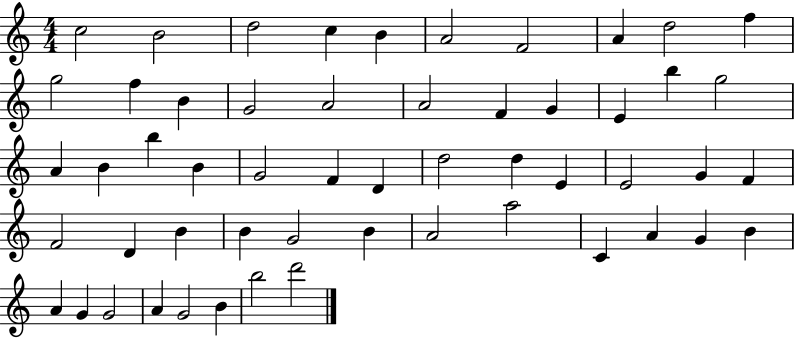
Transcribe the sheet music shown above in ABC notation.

X:1
T:
M:4/4
L:1/8
K:C
c4 B4 | d4 c2 B2 | A4 F4 | A2 d4 f2 |
g4 f2 B2 | G4 A4 | A4 F2 G2 | E2 b2 g4 |
A2 B2 b2 B2 | G4 F2 D2 | d4 d2 E2 | E4 G2 F2 |
F4 D2 B2 | B2 G4 B2 | A4 a4 | C2 A2 G2 B2 |
A2 G2 G4 | A2 G4 B2 | b4 d'4 |]